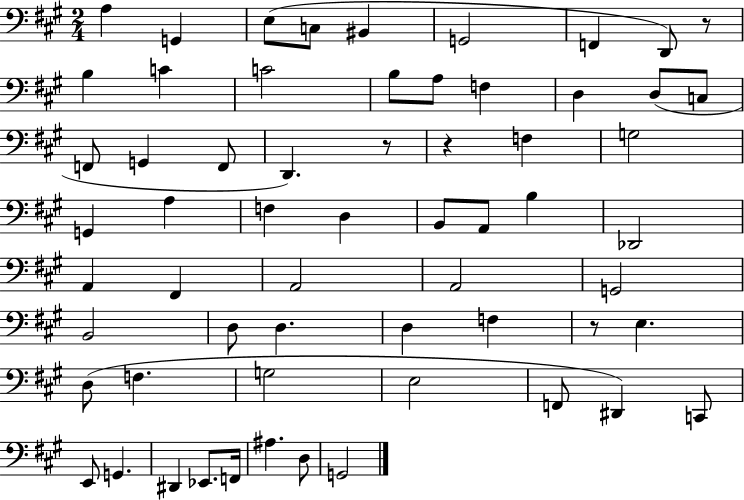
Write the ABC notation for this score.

X:1
T:
M:2/4
L:1/8
K:A clef=bass
A,2 =G,,2 | (E, =C, ^B,,2 | =G,,4 | =F,,2 D,,) z |
B,2 =C2 | =C4 | B, A, =F,2 | D,2 (D, =C, |
=F,, =G,,2 =F,, | D,,3) z | z2 =F,2 | =G,4 |
=G,,2 A,2 | =F,2 D,2 | B,, A,, B,2 | _D,,4 |
A,,2 F,,2 | A,,4 | A,,4 | =G,,4 |
B,,4 | D, D,3 | D,2 =F,2 | z E,3 |
(D, =F,3 | =G,4 | E,4 | =F,, ^D,,2) =C,, |
E,, =G,,3 | ^D,,2 _E,,3/2 =F,,/2 | ^A,3 D, | =G,,4 |]